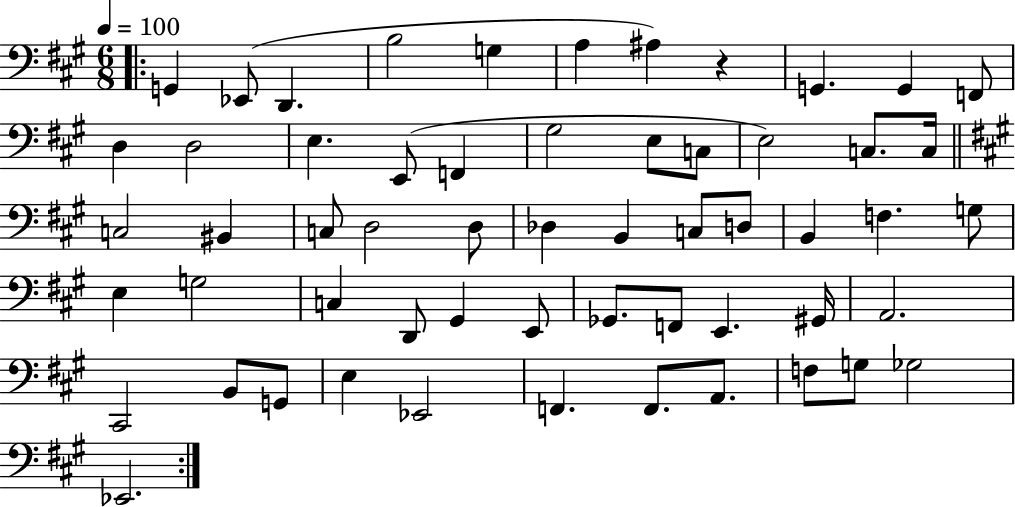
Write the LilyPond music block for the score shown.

{
  \clef bass
  \numericTimeSignature
  \time 6/8
  \key a \major
  \tempo 4 = 100
  \repeat volta 2 { \bar ".|:" g,4 ees,8( d,4. | b2 g4 | a4 ais4) r4 | g,4. g,4 f,8 | \break d4 d2 | e4. e,8( f,4 | gis2 e8 c8 | e2) c8. c16 | \break \bar "||" \break \key a \major c2 bis,4 | c8 d2 d8 | des4 b,4 c8 d8 | b,4 f4. g8 | \break e4 g2 | c4 d,8 gis,4 e,8 | ges,8. f,8 e,4. gis,16 | a,2. | \break cis,2 b,8 g,8 | e4 ees,2 | f,4. f,8. a,8. | f8 g8 ges2 | \break ees,2. | }
}